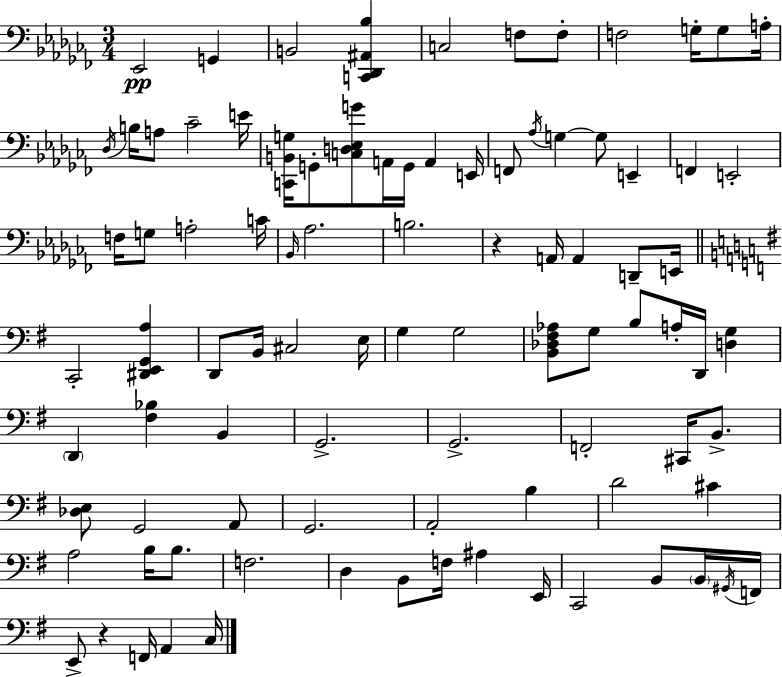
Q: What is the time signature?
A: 3/4